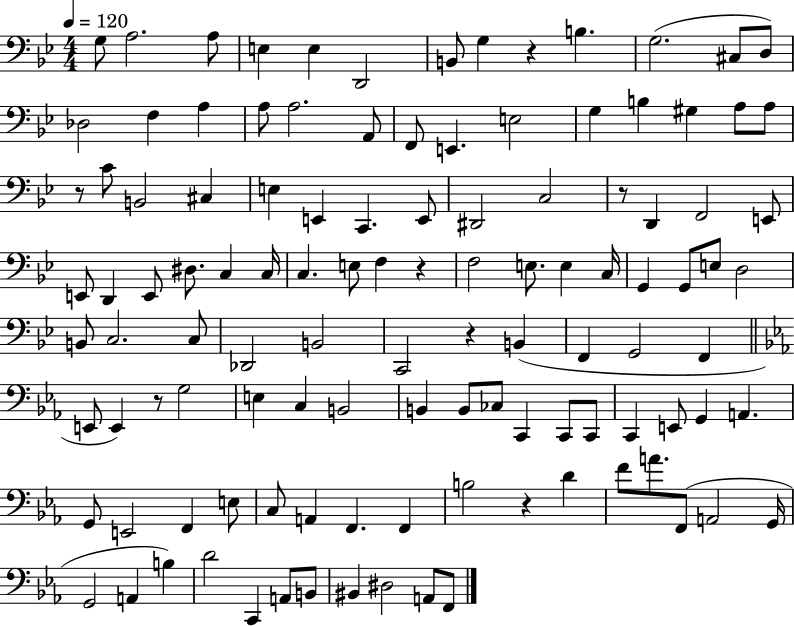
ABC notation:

X:1
T:
M:4/4
L:1/8
Q:1/4=120
K:Bb clef=bass
G, A,6 A, | =E,2 =E,2 D,,4 | =B,, G,2 z2 =B,3 | (G,6 ^C, D,) |
_D,4 F,2 A,2 | A, A,6 A,, | F,, =E,,3 =E,4 | G,2 =B,2 ^G,2 A, A, |
z C =B,,4 ^C,2 | =E,2 =E,,2 C,,3 =E,, | ^D,,4 C,4 | z D,,2 F,,4 =E,, |
=E,, D,,2 =E,, ^D,3/2 C,2 C,/2 | C,3 =E, F,2 z2 | F,4 =E,3/2 =E,2 C,/2 | G,,2 G,, =E, D,4 |
=B,, C,6 C, | _D,,4 =B,,4 | C,,4 z2 (=B,,2 | F,,2 G,,4 F,,2 ||
K:Eb clef=bass
=E,, =E,,2) z G,4 | =E,2 C,2 =B,,4 | =B,,2 =B,, _C, =C,,2 =C,, =C,, | C,,2 =E,, G,,2 =A,,3 |
G,, =E,,4 F,,2 =E, | C, =A,,2 F,,3 F,,2 | =B,4 z2 D2 | F =A3/2 (F,, =A,,4 G,,/2 |
G,,4 =A,,2 =B,2) | D4 C,,2 =A,, =B,, | ^B,,2 ^D,4 =A,, F,, |]